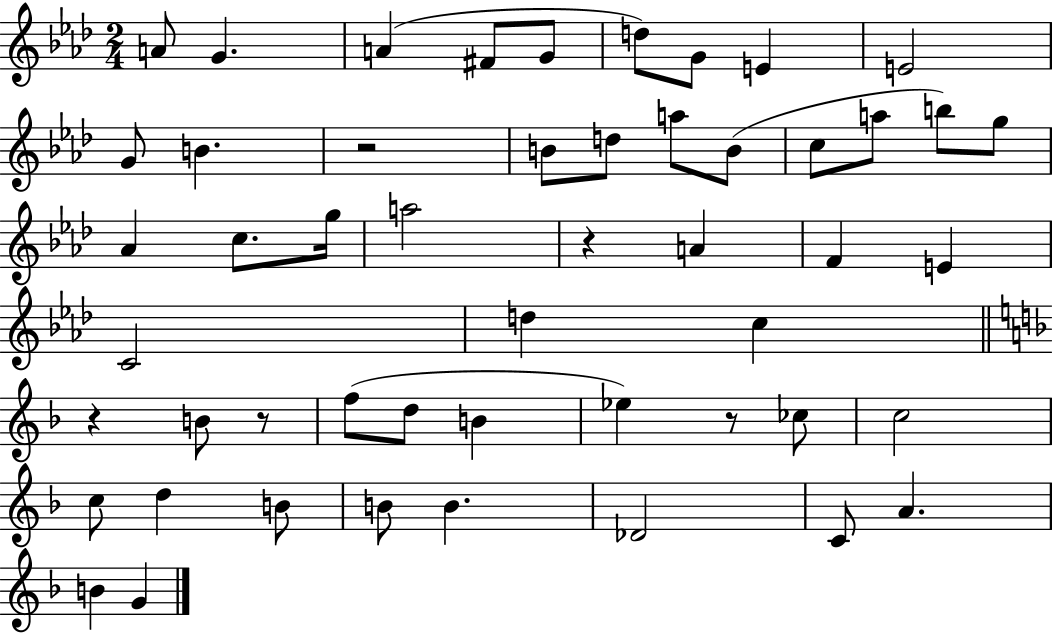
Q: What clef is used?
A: treble